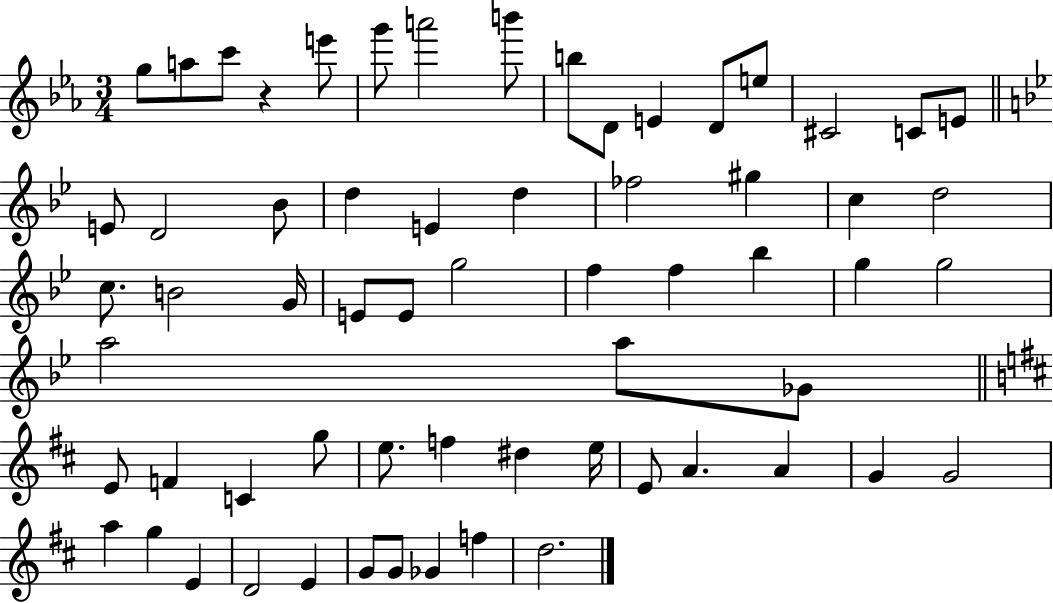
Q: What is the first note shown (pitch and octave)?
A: G5